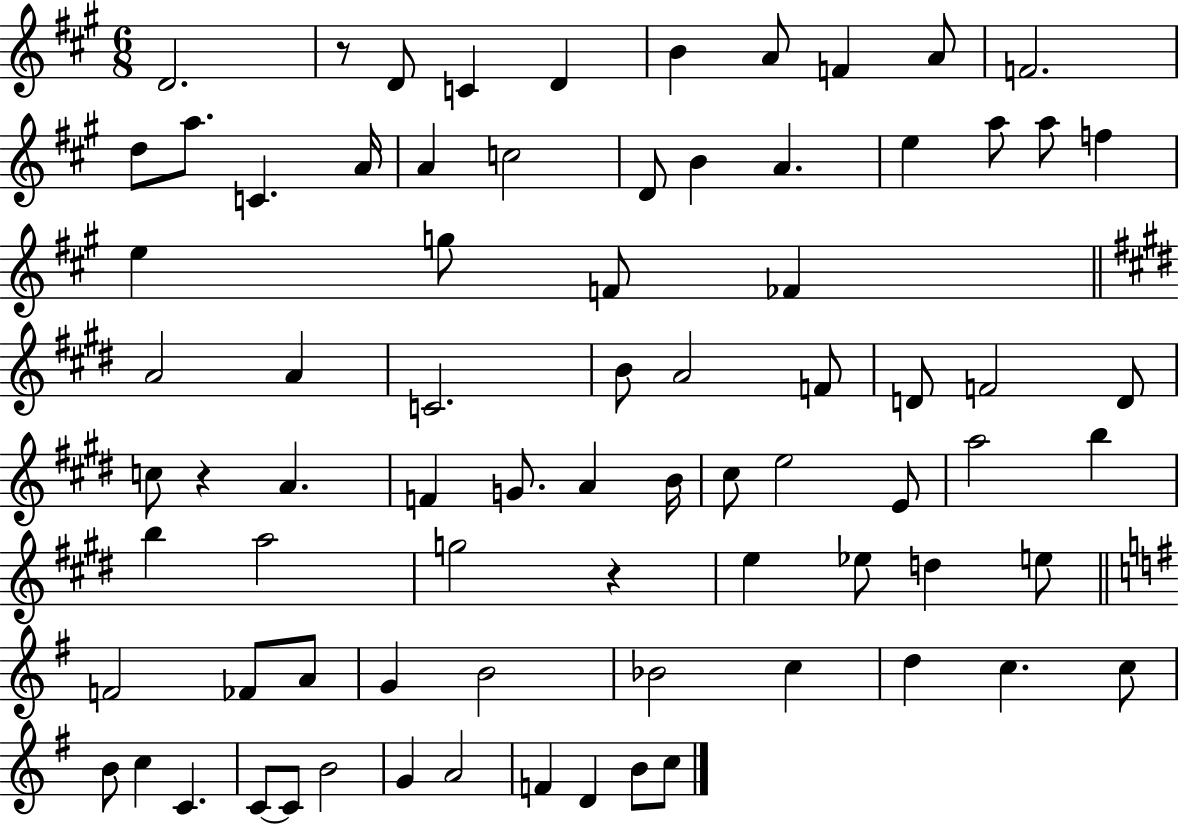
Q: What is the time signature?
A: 6/8